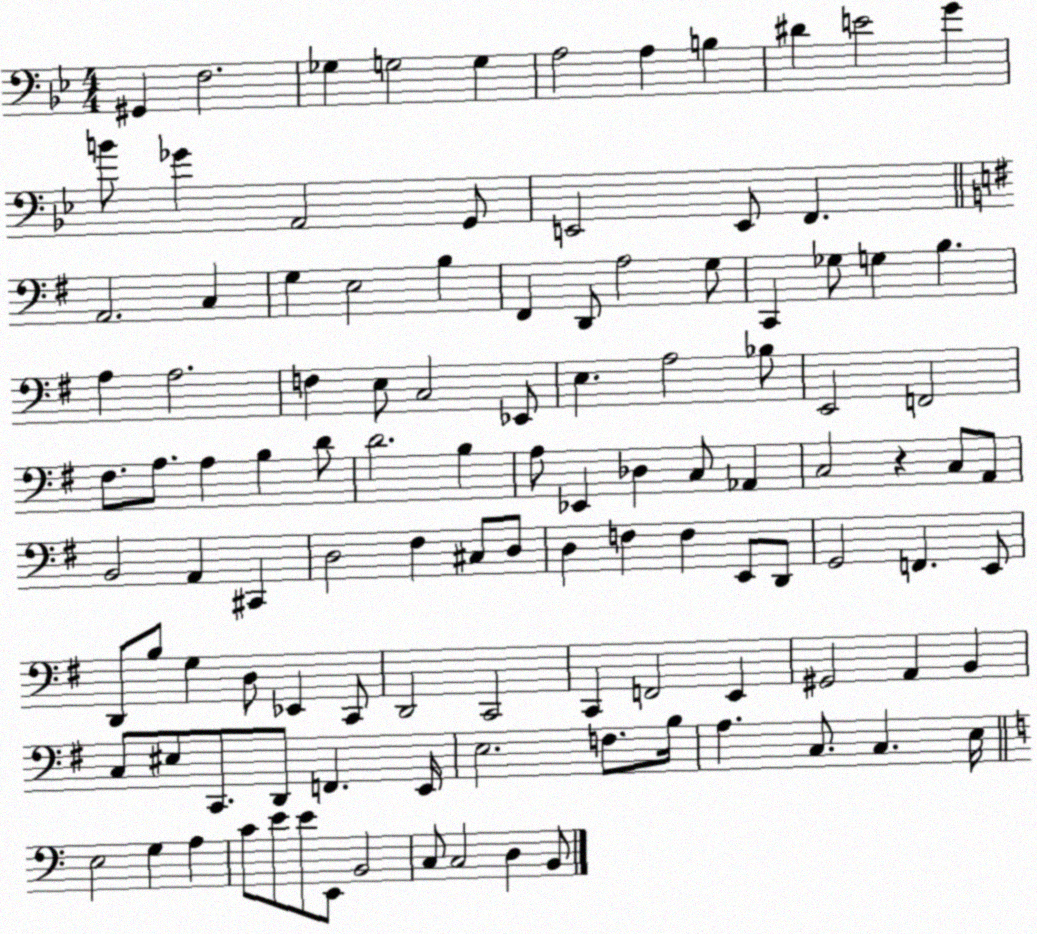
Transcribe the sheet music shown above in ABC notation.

X:1
T:
M:4/4
L:1/8
K:Bb clef=bass
^G,,2 F,6 | _G,2 =G,4 =G,2 | A,4 A,2 =B,2 | ^D2 =E4 G2 |
=B _G2 A,,4 =G,, | =E,,4 =E,, F,,3 ||
K:G clef=bass
A,,6 C,2 | G,2 E,4 B,2 | F,,2 D,, A,4 G, | C,,2 _G, =G,2 B,3 |
A,2 A,6 | =F,2 E, C,4 _E,, | E,3 A,4 _B, | E,,4 =F,,4 |
F,3/2 A,3/2 A,2 B,2 D | D6 B,2 | A, _E,,2 _D,2 C, _A,,2 | C,4 z2 C, A,, |
B,,4 A,,2 ^C,,2 | D,4 F,2 ^C, D, | D,2 =F,2 =F,2 E,, D,, | G,,4 =F,,3 E,, |
D,, B, G,2 D, _E,,2 C,, | D,,4 C,,4 | C,,2 =F,,4 E,,2 | ^G,,4 A,,2 B,,2 |
C, ^E, C,,3/2 D,, =F,,3 =E,,/2 | E,6 =F,3/2 B,/2 | A,3 C,3/2 C,3 E,/2 ||
K:Am clef=bass
E,4 G,2 A,2 | C E E E,, B,,4 | C, C,4 D,2 B,, |]